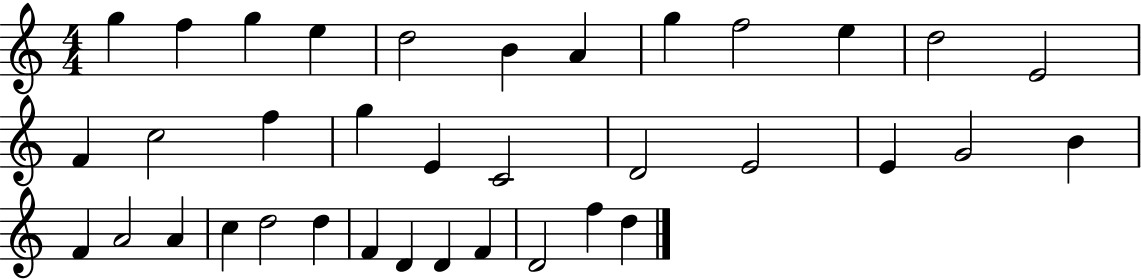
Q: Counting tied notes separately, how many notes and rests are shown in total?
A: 36